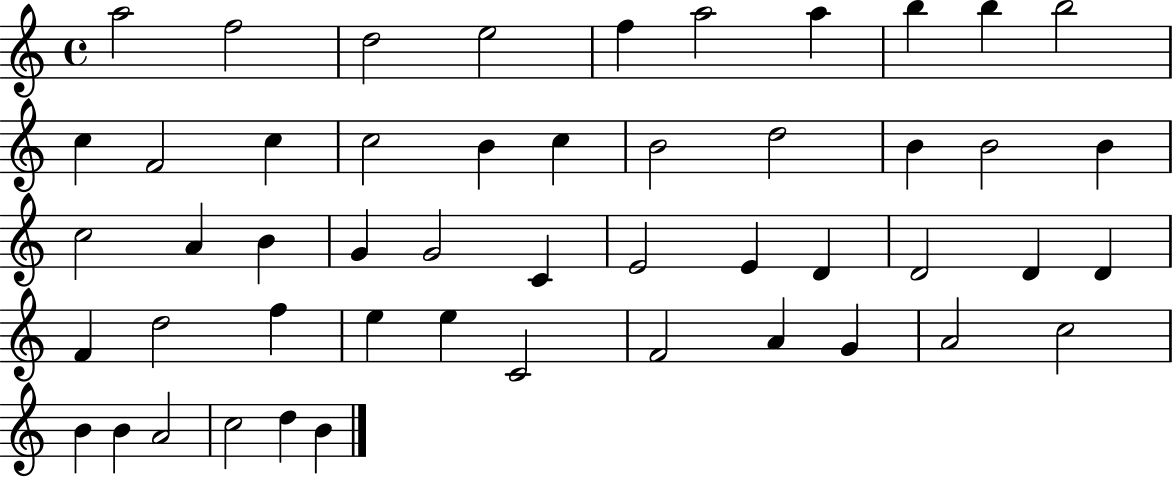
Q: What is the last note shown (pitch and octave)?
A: B4